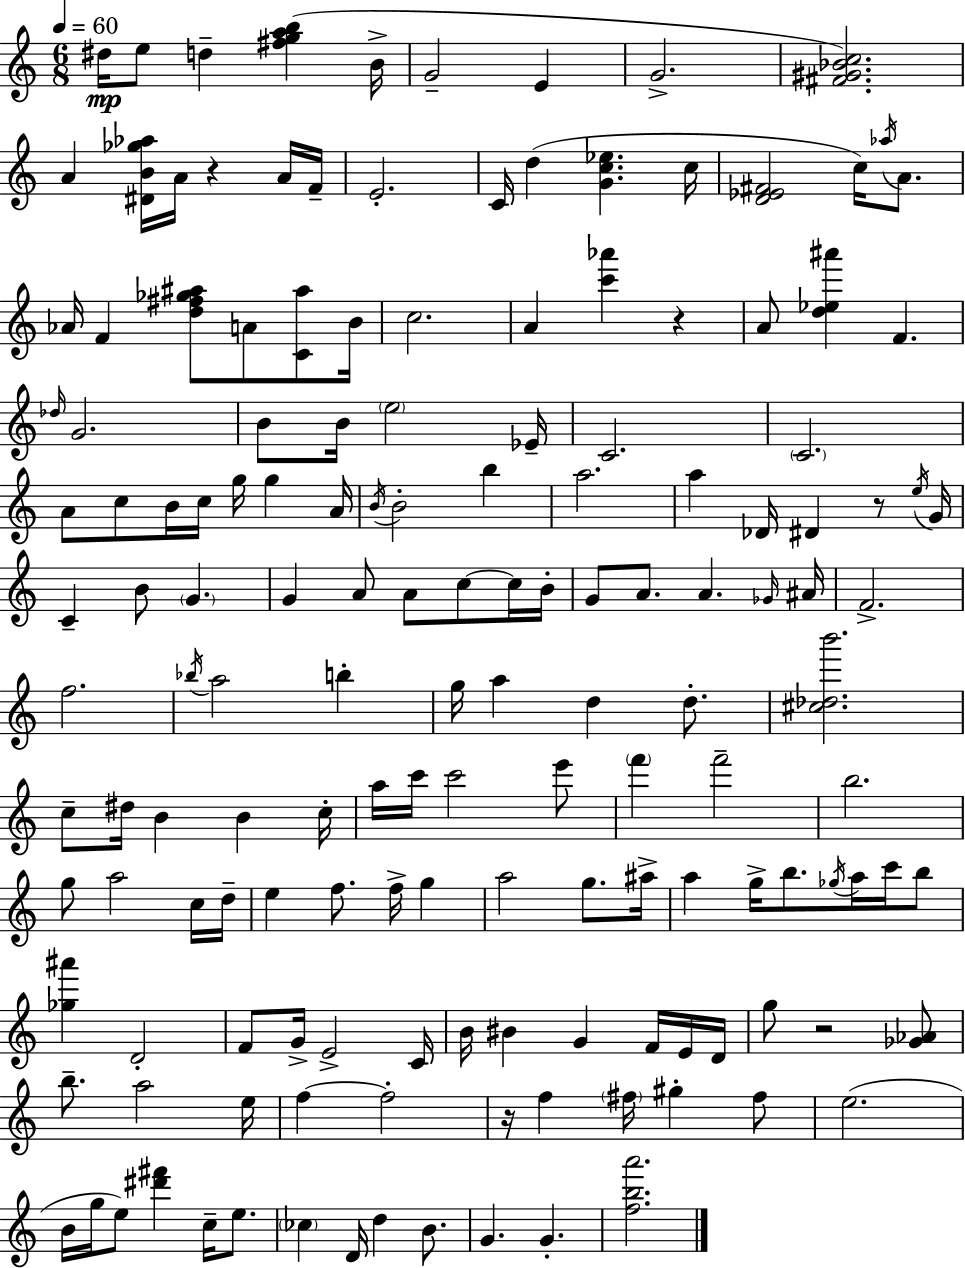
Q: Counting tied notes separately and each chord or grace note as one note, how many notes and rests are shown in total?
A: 155